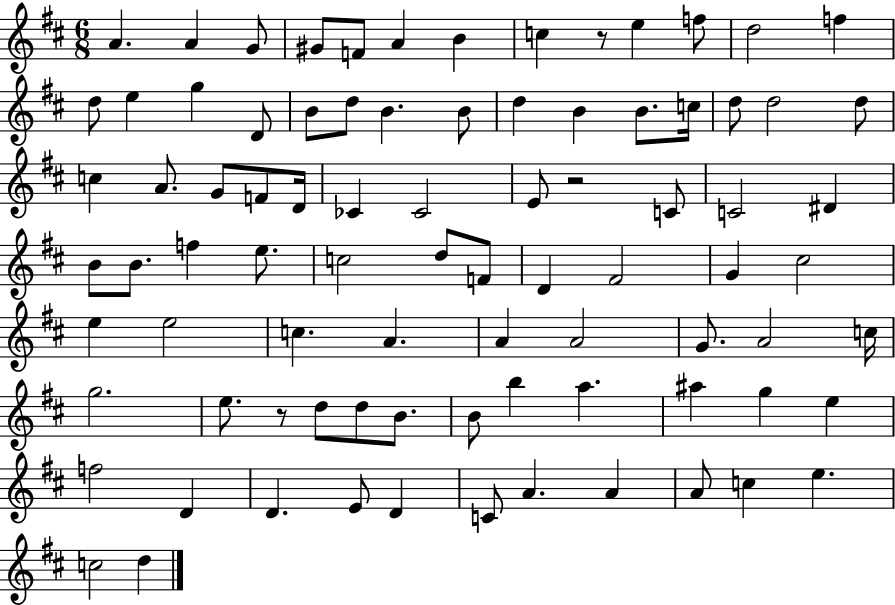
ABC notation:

X:1
T:
M:6/8
L:1/8
K:D
A3 A2 G | ^G =F A2 B2 | =c2 z e2 =f | d4 =f2 |
d e2 g2 D | B d B3 B | d2 B2 B3/2 =c/2 | d d4 d |
=c2 A3/2 G =F D/2 | _C2 _C4 | E z4 =C | =C4 ^D2 |
B B3/2 =f2 e3/2 | =c4 d =F | D2 F4 | G2 c4 |
e2 e4 | =c3 A3 | A2 A4 | G3/2 A4 =c/2 |
g6 | e3/2 z d d B3/2 | B b2 a3 | ^a2 g2 e2 |
=f4 D2 | D3 E D2 | =C A3 A2 | A =c2 e3 |
=c4 d2 |]